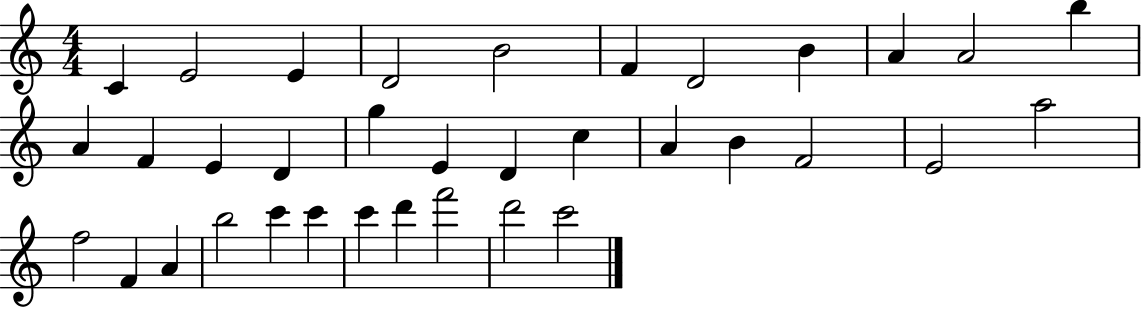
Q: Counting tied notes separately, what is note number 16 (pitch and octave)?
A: G5